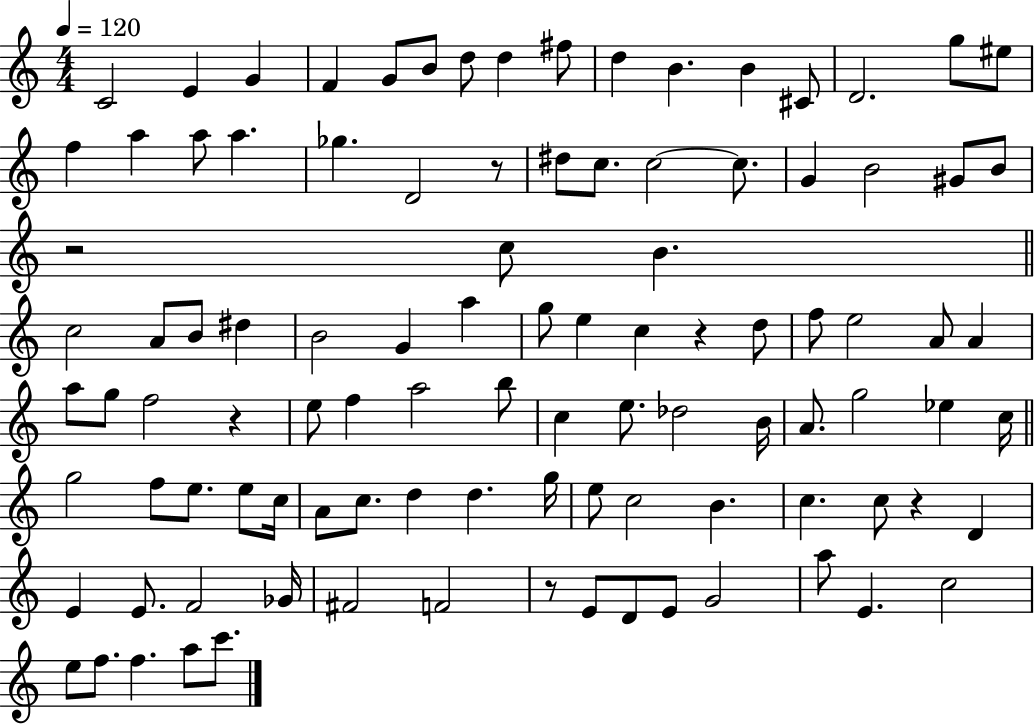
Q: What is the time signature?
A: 4/4